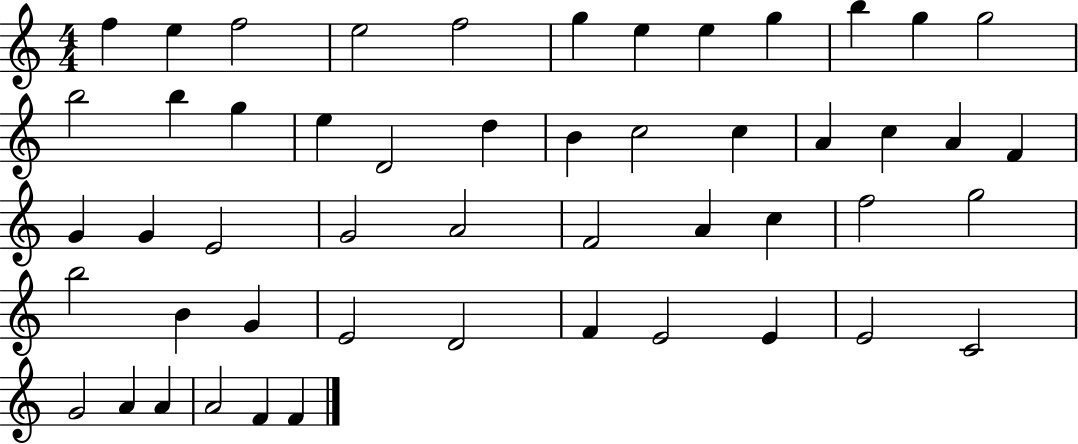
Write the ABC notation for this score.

X:1
T:
M:4/4
L:1/8
K:C
f2 e2 f4 | e4 f4 | g2 e2 e2 g2 | b2 g2 g4 |
b4 b2 g2 | e2 D4 d2 | B2 c4 c2 | A2 c2 A2 F2 |
G2 G2 E4 | G4 A4 | F4 A2 c2 | f4 g4 |
b4 B2 G2 | E4 D4 | F2 E4 E2 | E4 C4 |
G4 A2 A2 | A4 F2 F2 |]